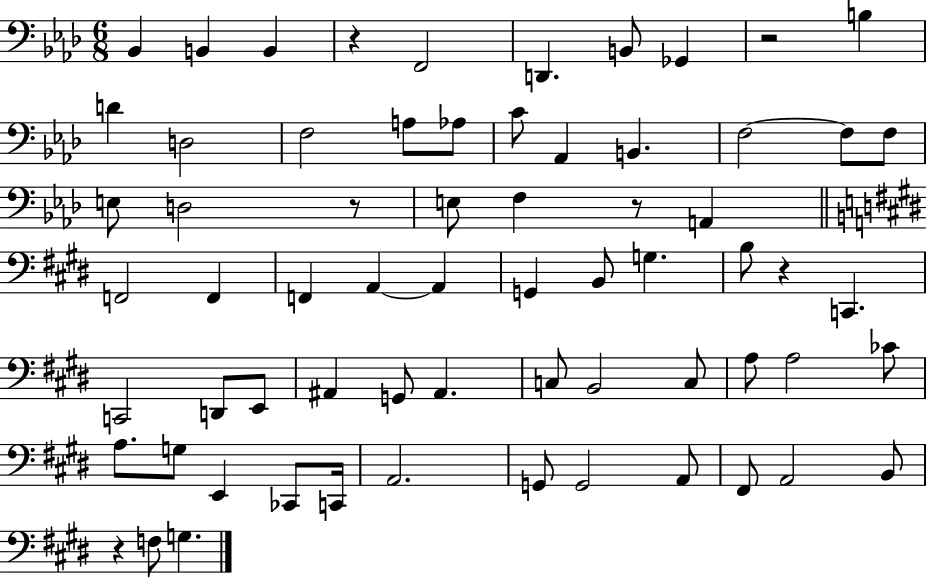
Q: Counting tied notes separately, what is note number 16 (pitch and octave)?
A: B2